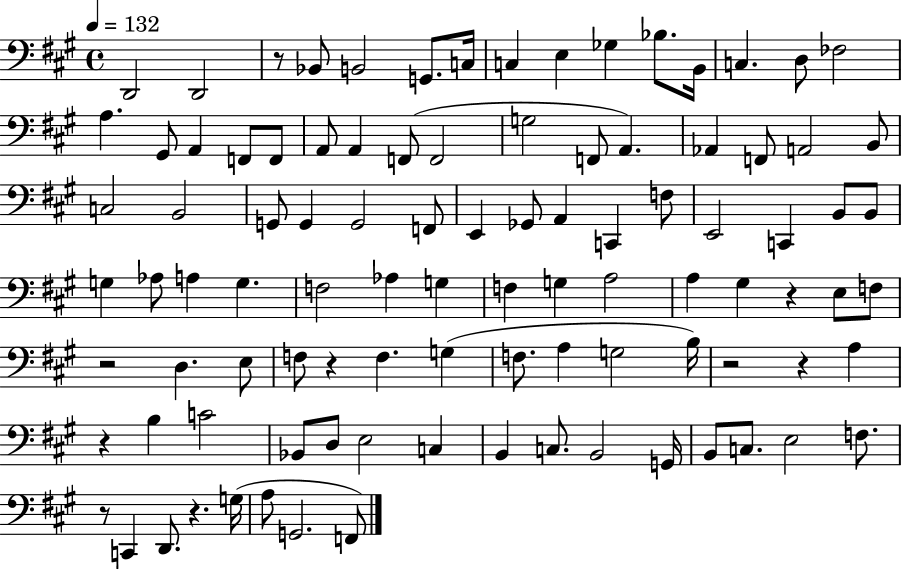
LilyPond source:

{
  \clef bass
  \time 4/4
  \defaultTimeSignature
  \key a \major
  \tempo 4 = 132
  d,2 d,2 | r8 bes,8 b,2 g,8. c16 | c4 e4 ges4 bes8. b,16 | c4. d8 fes2 | \break a4. gis,8 a,4 f,8 f,8 | a,8 a,4 f,8( f,2 | g2 f,8 a,4.) | aes,4 f,8 a,2 b,8 | \break c2 b,2 | g,8 g,4 g,2 f,8 | e,4 ges,8 a,4 c,4 f8 | e,2 c,4 b,8 b,8 | \break g4 aes8 a4 g4. | f2 aes4 g4 | f4 g4 a2 | a4 gis4 r4 e8 f8 | \break r2 d4. e8 | f8 r4 f4. g4( | f8. a4 g2 b16) | r2 r4 a4 | \break r4 b4 c'2 | bes,8 d8 e2 c4 | b,4 c8. b,2 g,16 | b,8 c8. e2 f8. | \break r8 c,4 d,8. r4. g16( | a8 g,2. f,8) | \bar "|."
}